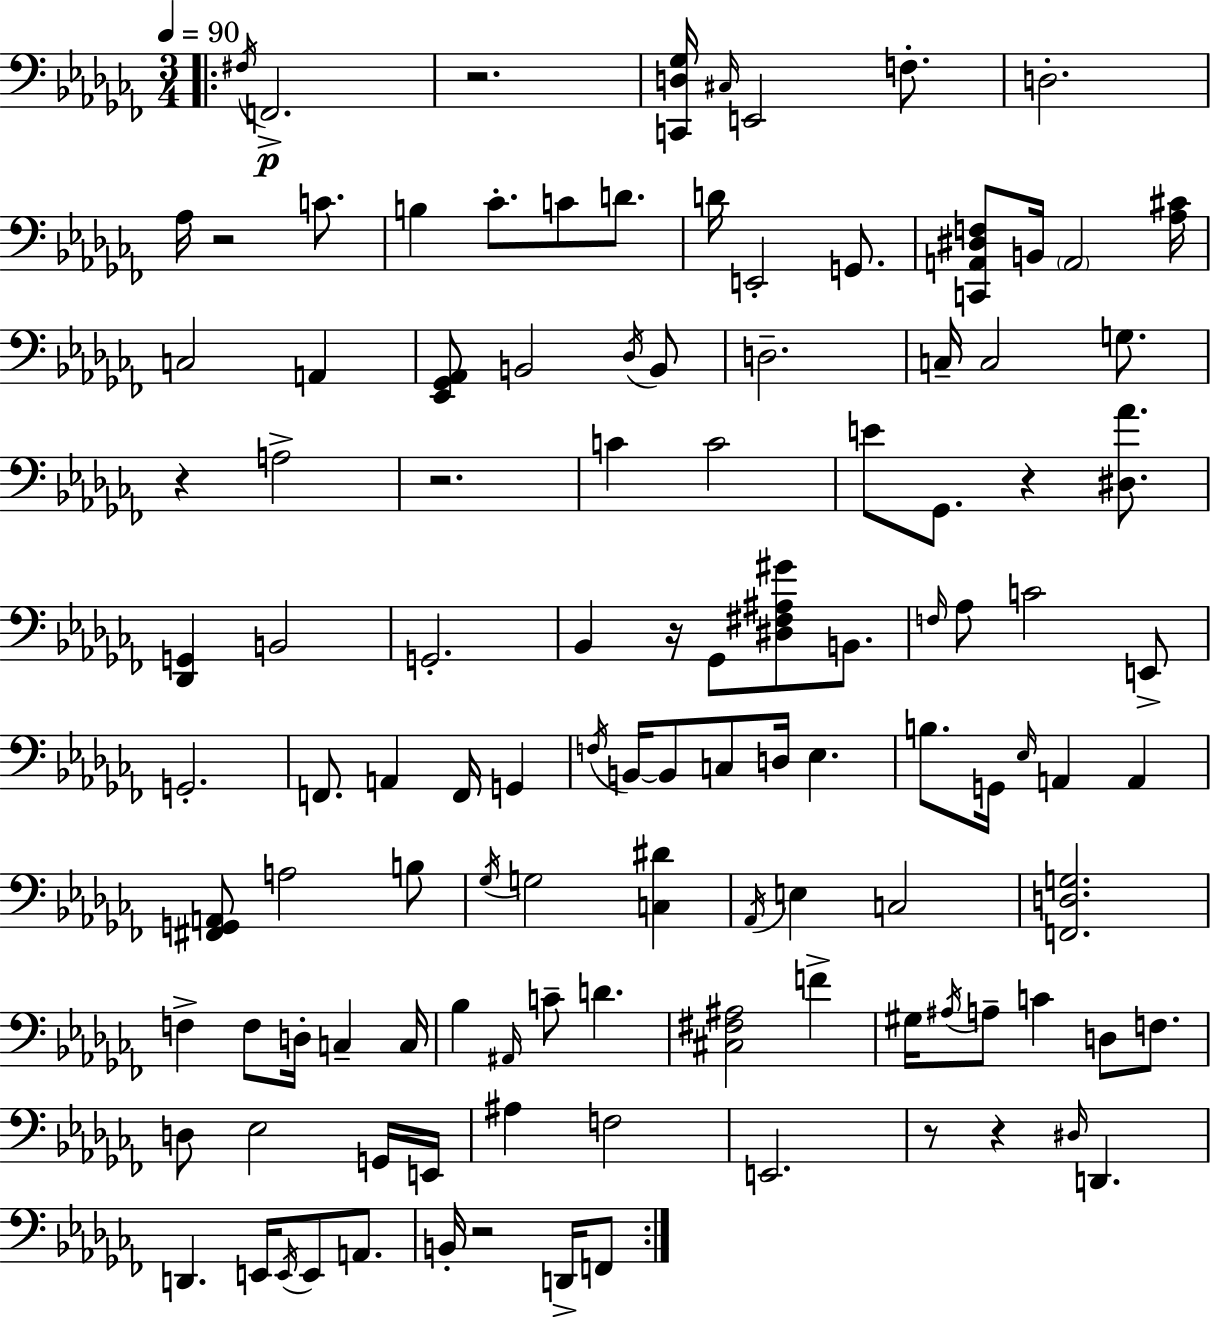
{
  \clef bass
  \numericTimeSignature
  \time 3/4
  \key aes \minor
  \tempo 4 = 90
  \repeat volta 2 { \bar ".|:" \acciaccatura { fis16 }\p f,2.-> | r2. | <c, d ges>16 \grace { cis16 } e,2 f8.-. | d2.-. | \break aes16 r2 c'8. | b4 ces'8.-. c'8 d'8. | d'16 e,2-. g,8. | <c, a, dis f>8 b,16 \parenthesize a,2 <aes cis'>16 | \break c2 a,4 | <ees, ges, aes,>8 b,2 \acciaccatura { des16 } b,8 | d2.-- | c16-- c2 g8. | \break r4 a2-> | r2. | c'4 c'2 | e'8 ges,8. r4 <dis aes'>8. | \break <des, g,>4 b,2 | g,2.-. | bes,4 r16 ges,8 <dis fis ais gis'>8 b,8. | \grace { f16 } aes8 c'2 e,8-> | \break g,2.-. | f,8. a,4 f,16 g,4 | \acciaccatura { f16 } b,16~ b,8 c8 d16 ees4. | b8. g,16 \grace { ees16 } a,4 a,4 | \break <fis, g, a,>8 a2 b8 | \acciaccatura { ges16 } g2 <c dis'>4 | \acciaccatura { aes,16 } e4 c2 | <f, d g>2. | \break f4-> f8 d16-. c4-- c16 | bes4 \grace { ais,16 } c'8-- d'4. | <cis fis ais>2 f'4-> | gis16 \acciaccatura { ais16 } a8-- c'4 d8 f8. | \break d8 ees2 g,16 e,16 | ais4 f2 | e,2. | r8 r4 \grace { dis16 } d,4. | \break d,4. e,16 \acciaccatura { e,16 } e,8 a,8. | b,16-. r2 d,16-> f,8 | }
}